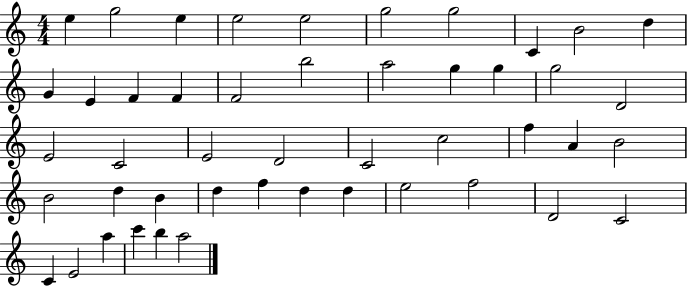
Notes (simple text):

E5/q G5/h E5/q E5/h E5/h G5/h G5/h C4/q B4/h D5/q G4/q E4/q F4/q F4/q F4/h B5/h A5/h G5/q G5/q G5/h D4/h E4/h C4/h E4/h D4/h C4/h C5/h F5/q A4/q B4/h B4/h D5/q B4/q D5/q F5/q D5/q D5/q E5/h F5/h D4/h C4/h C4/q E4/h A5/q C6/q B5/q A5/h